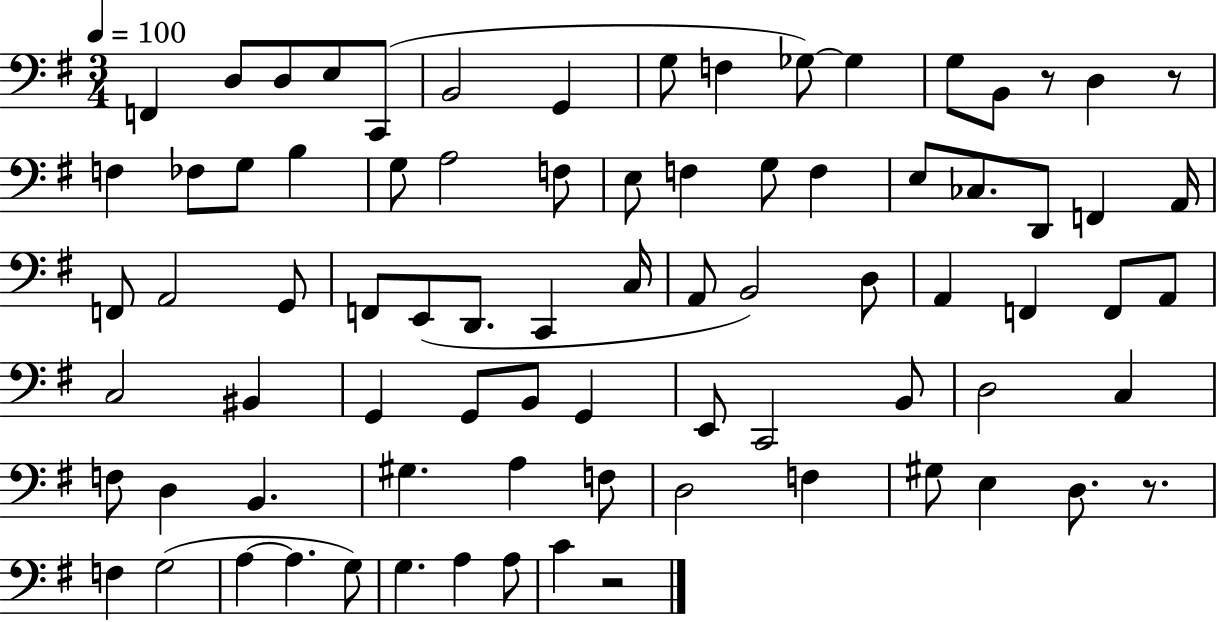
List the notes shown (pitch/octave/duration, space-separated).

F2/q D3/e D3/e E3/e C2/e B2/h G2/q G3/e F3/q Gb3/e Gb3/q G3/e B2/e R/e D3/q R/e F3/q Fb3/e G3/e B3/q G3/e A3/h F3/e E3/e F3/q G3/e F3/q E3/e Cb3/e. D2/e F2/q A2/s F2/e A2/h G2/e F2/e E2/e D2/e. C2/q C3/s A2/e B2/h D3/e A2/q F2/q F2/e A2/e C3/h B#2/q G2/q G2/e B2/e G2/q E2/e C2/h B2/e D3/h C3/q F3/e D3/q B2/q. G#3/q. A3/q F3/e D3/h F3/q G#3/e E3/q D3/e. R/e. F3/q G3/h A3/q A3/q. G3/e G3/q. A3/q A3/e C4/q R/h